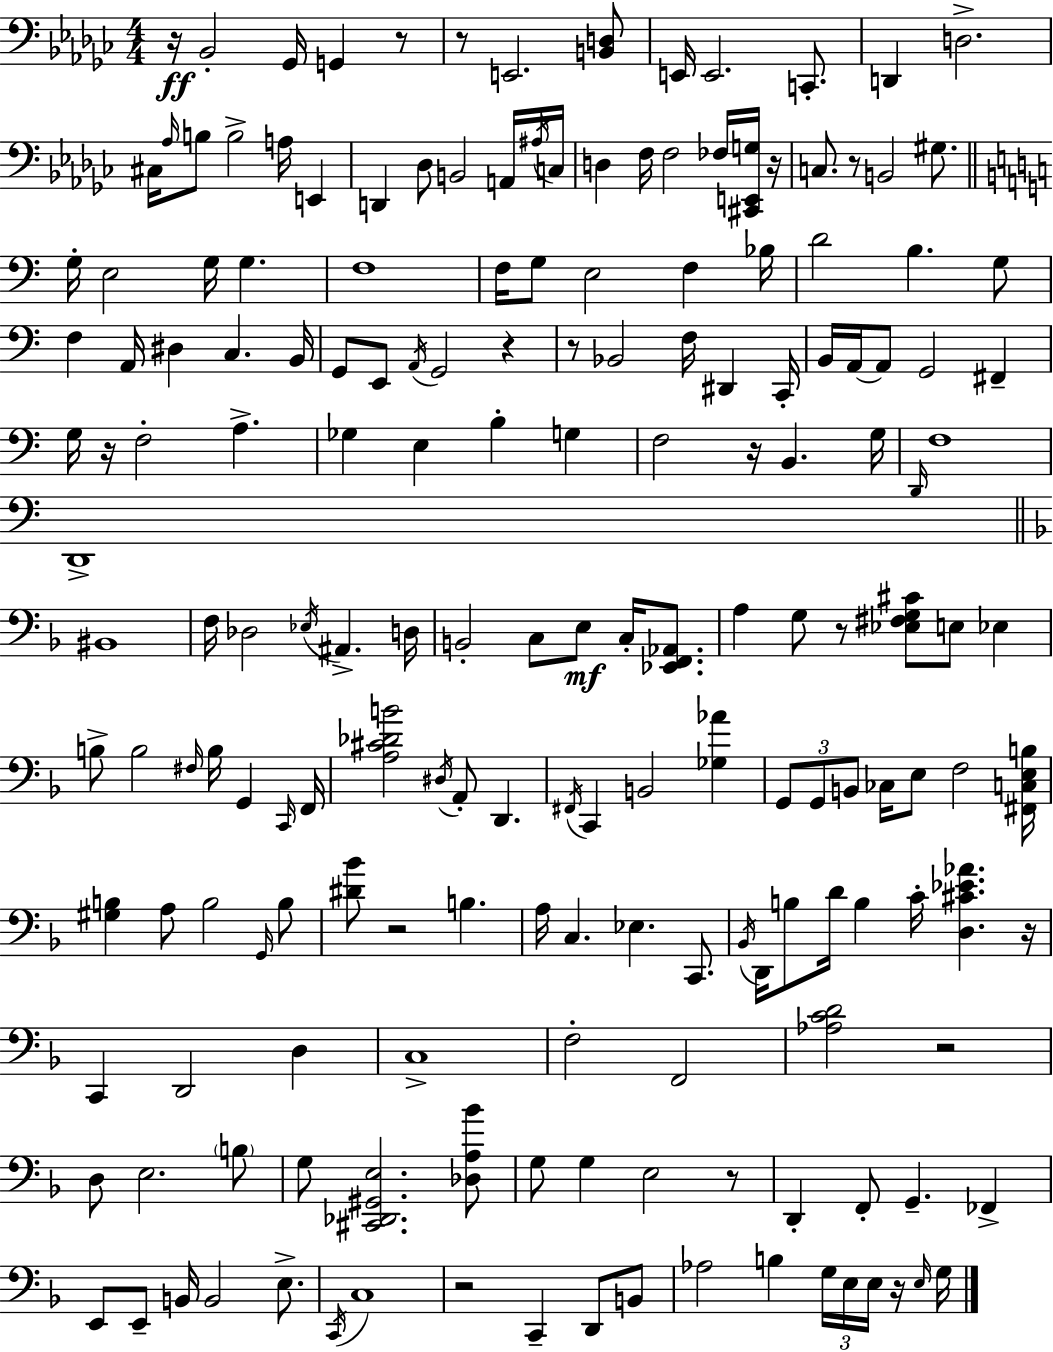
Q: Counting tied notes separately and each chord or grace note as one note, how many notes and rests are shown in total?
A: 183